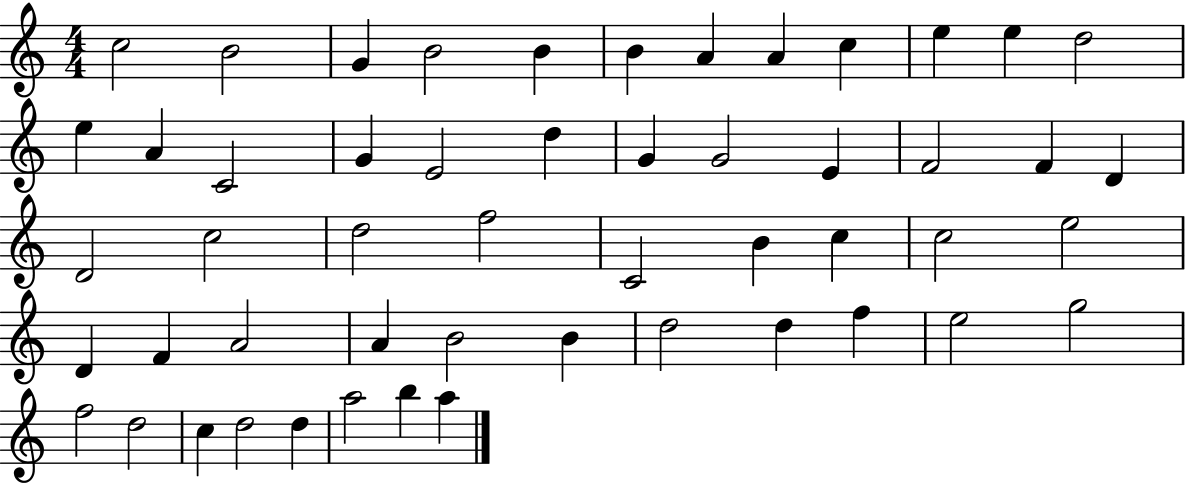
C5/h B4/h G4/q B4/h B4/q B4/q A4/q A4/q C5/q E5/q E5/q D5/h E5/q A4/q C4/h G4/q E4/h D5/q G4/q G4/h E4/q F4/h F4/q D4/q D4/h C5/h D5/h F5/h C4/h B4/q C5/q C5/h E5/h D4/q F4/q A4/h A4/q B4/h B4/q D5/h D5/q F5/q E5/h G5/h F5/h D5/h C5/q D5/h D5/q A5/h B5/q A5/q